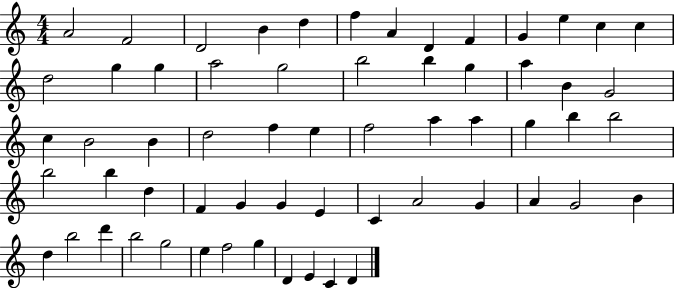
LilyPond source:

{
  \clef treble
  \numericTimeSignature
  \time 4/4
  \key c \major
  a'2 f'2 | d'2 b'4 d''4 | f''4 a'4 d'4 f'4 | g'4 e''4 c''4 c''4 | \break d''2 g''4 g''4 | a''2 g''2 | b''2 b''4 g''4 | a''4 b'4 g'2 | \break c''4 b'2 b'4 | d''2 f''4 e''4 | f''2 a''4 a''4 | g''4 b''4 b''2 | \break b''2 b''4 d''4 | f'4 g'4 g'4 e'4 | c'4 a'2 g'4 | a'4 g'2 b'4 | \break d''4 b''2 d'''4 | b''2 g''2 | e''4 f''2 g''4 | d'4 e'4 c'4 d'4 | \break \bar "|."
}